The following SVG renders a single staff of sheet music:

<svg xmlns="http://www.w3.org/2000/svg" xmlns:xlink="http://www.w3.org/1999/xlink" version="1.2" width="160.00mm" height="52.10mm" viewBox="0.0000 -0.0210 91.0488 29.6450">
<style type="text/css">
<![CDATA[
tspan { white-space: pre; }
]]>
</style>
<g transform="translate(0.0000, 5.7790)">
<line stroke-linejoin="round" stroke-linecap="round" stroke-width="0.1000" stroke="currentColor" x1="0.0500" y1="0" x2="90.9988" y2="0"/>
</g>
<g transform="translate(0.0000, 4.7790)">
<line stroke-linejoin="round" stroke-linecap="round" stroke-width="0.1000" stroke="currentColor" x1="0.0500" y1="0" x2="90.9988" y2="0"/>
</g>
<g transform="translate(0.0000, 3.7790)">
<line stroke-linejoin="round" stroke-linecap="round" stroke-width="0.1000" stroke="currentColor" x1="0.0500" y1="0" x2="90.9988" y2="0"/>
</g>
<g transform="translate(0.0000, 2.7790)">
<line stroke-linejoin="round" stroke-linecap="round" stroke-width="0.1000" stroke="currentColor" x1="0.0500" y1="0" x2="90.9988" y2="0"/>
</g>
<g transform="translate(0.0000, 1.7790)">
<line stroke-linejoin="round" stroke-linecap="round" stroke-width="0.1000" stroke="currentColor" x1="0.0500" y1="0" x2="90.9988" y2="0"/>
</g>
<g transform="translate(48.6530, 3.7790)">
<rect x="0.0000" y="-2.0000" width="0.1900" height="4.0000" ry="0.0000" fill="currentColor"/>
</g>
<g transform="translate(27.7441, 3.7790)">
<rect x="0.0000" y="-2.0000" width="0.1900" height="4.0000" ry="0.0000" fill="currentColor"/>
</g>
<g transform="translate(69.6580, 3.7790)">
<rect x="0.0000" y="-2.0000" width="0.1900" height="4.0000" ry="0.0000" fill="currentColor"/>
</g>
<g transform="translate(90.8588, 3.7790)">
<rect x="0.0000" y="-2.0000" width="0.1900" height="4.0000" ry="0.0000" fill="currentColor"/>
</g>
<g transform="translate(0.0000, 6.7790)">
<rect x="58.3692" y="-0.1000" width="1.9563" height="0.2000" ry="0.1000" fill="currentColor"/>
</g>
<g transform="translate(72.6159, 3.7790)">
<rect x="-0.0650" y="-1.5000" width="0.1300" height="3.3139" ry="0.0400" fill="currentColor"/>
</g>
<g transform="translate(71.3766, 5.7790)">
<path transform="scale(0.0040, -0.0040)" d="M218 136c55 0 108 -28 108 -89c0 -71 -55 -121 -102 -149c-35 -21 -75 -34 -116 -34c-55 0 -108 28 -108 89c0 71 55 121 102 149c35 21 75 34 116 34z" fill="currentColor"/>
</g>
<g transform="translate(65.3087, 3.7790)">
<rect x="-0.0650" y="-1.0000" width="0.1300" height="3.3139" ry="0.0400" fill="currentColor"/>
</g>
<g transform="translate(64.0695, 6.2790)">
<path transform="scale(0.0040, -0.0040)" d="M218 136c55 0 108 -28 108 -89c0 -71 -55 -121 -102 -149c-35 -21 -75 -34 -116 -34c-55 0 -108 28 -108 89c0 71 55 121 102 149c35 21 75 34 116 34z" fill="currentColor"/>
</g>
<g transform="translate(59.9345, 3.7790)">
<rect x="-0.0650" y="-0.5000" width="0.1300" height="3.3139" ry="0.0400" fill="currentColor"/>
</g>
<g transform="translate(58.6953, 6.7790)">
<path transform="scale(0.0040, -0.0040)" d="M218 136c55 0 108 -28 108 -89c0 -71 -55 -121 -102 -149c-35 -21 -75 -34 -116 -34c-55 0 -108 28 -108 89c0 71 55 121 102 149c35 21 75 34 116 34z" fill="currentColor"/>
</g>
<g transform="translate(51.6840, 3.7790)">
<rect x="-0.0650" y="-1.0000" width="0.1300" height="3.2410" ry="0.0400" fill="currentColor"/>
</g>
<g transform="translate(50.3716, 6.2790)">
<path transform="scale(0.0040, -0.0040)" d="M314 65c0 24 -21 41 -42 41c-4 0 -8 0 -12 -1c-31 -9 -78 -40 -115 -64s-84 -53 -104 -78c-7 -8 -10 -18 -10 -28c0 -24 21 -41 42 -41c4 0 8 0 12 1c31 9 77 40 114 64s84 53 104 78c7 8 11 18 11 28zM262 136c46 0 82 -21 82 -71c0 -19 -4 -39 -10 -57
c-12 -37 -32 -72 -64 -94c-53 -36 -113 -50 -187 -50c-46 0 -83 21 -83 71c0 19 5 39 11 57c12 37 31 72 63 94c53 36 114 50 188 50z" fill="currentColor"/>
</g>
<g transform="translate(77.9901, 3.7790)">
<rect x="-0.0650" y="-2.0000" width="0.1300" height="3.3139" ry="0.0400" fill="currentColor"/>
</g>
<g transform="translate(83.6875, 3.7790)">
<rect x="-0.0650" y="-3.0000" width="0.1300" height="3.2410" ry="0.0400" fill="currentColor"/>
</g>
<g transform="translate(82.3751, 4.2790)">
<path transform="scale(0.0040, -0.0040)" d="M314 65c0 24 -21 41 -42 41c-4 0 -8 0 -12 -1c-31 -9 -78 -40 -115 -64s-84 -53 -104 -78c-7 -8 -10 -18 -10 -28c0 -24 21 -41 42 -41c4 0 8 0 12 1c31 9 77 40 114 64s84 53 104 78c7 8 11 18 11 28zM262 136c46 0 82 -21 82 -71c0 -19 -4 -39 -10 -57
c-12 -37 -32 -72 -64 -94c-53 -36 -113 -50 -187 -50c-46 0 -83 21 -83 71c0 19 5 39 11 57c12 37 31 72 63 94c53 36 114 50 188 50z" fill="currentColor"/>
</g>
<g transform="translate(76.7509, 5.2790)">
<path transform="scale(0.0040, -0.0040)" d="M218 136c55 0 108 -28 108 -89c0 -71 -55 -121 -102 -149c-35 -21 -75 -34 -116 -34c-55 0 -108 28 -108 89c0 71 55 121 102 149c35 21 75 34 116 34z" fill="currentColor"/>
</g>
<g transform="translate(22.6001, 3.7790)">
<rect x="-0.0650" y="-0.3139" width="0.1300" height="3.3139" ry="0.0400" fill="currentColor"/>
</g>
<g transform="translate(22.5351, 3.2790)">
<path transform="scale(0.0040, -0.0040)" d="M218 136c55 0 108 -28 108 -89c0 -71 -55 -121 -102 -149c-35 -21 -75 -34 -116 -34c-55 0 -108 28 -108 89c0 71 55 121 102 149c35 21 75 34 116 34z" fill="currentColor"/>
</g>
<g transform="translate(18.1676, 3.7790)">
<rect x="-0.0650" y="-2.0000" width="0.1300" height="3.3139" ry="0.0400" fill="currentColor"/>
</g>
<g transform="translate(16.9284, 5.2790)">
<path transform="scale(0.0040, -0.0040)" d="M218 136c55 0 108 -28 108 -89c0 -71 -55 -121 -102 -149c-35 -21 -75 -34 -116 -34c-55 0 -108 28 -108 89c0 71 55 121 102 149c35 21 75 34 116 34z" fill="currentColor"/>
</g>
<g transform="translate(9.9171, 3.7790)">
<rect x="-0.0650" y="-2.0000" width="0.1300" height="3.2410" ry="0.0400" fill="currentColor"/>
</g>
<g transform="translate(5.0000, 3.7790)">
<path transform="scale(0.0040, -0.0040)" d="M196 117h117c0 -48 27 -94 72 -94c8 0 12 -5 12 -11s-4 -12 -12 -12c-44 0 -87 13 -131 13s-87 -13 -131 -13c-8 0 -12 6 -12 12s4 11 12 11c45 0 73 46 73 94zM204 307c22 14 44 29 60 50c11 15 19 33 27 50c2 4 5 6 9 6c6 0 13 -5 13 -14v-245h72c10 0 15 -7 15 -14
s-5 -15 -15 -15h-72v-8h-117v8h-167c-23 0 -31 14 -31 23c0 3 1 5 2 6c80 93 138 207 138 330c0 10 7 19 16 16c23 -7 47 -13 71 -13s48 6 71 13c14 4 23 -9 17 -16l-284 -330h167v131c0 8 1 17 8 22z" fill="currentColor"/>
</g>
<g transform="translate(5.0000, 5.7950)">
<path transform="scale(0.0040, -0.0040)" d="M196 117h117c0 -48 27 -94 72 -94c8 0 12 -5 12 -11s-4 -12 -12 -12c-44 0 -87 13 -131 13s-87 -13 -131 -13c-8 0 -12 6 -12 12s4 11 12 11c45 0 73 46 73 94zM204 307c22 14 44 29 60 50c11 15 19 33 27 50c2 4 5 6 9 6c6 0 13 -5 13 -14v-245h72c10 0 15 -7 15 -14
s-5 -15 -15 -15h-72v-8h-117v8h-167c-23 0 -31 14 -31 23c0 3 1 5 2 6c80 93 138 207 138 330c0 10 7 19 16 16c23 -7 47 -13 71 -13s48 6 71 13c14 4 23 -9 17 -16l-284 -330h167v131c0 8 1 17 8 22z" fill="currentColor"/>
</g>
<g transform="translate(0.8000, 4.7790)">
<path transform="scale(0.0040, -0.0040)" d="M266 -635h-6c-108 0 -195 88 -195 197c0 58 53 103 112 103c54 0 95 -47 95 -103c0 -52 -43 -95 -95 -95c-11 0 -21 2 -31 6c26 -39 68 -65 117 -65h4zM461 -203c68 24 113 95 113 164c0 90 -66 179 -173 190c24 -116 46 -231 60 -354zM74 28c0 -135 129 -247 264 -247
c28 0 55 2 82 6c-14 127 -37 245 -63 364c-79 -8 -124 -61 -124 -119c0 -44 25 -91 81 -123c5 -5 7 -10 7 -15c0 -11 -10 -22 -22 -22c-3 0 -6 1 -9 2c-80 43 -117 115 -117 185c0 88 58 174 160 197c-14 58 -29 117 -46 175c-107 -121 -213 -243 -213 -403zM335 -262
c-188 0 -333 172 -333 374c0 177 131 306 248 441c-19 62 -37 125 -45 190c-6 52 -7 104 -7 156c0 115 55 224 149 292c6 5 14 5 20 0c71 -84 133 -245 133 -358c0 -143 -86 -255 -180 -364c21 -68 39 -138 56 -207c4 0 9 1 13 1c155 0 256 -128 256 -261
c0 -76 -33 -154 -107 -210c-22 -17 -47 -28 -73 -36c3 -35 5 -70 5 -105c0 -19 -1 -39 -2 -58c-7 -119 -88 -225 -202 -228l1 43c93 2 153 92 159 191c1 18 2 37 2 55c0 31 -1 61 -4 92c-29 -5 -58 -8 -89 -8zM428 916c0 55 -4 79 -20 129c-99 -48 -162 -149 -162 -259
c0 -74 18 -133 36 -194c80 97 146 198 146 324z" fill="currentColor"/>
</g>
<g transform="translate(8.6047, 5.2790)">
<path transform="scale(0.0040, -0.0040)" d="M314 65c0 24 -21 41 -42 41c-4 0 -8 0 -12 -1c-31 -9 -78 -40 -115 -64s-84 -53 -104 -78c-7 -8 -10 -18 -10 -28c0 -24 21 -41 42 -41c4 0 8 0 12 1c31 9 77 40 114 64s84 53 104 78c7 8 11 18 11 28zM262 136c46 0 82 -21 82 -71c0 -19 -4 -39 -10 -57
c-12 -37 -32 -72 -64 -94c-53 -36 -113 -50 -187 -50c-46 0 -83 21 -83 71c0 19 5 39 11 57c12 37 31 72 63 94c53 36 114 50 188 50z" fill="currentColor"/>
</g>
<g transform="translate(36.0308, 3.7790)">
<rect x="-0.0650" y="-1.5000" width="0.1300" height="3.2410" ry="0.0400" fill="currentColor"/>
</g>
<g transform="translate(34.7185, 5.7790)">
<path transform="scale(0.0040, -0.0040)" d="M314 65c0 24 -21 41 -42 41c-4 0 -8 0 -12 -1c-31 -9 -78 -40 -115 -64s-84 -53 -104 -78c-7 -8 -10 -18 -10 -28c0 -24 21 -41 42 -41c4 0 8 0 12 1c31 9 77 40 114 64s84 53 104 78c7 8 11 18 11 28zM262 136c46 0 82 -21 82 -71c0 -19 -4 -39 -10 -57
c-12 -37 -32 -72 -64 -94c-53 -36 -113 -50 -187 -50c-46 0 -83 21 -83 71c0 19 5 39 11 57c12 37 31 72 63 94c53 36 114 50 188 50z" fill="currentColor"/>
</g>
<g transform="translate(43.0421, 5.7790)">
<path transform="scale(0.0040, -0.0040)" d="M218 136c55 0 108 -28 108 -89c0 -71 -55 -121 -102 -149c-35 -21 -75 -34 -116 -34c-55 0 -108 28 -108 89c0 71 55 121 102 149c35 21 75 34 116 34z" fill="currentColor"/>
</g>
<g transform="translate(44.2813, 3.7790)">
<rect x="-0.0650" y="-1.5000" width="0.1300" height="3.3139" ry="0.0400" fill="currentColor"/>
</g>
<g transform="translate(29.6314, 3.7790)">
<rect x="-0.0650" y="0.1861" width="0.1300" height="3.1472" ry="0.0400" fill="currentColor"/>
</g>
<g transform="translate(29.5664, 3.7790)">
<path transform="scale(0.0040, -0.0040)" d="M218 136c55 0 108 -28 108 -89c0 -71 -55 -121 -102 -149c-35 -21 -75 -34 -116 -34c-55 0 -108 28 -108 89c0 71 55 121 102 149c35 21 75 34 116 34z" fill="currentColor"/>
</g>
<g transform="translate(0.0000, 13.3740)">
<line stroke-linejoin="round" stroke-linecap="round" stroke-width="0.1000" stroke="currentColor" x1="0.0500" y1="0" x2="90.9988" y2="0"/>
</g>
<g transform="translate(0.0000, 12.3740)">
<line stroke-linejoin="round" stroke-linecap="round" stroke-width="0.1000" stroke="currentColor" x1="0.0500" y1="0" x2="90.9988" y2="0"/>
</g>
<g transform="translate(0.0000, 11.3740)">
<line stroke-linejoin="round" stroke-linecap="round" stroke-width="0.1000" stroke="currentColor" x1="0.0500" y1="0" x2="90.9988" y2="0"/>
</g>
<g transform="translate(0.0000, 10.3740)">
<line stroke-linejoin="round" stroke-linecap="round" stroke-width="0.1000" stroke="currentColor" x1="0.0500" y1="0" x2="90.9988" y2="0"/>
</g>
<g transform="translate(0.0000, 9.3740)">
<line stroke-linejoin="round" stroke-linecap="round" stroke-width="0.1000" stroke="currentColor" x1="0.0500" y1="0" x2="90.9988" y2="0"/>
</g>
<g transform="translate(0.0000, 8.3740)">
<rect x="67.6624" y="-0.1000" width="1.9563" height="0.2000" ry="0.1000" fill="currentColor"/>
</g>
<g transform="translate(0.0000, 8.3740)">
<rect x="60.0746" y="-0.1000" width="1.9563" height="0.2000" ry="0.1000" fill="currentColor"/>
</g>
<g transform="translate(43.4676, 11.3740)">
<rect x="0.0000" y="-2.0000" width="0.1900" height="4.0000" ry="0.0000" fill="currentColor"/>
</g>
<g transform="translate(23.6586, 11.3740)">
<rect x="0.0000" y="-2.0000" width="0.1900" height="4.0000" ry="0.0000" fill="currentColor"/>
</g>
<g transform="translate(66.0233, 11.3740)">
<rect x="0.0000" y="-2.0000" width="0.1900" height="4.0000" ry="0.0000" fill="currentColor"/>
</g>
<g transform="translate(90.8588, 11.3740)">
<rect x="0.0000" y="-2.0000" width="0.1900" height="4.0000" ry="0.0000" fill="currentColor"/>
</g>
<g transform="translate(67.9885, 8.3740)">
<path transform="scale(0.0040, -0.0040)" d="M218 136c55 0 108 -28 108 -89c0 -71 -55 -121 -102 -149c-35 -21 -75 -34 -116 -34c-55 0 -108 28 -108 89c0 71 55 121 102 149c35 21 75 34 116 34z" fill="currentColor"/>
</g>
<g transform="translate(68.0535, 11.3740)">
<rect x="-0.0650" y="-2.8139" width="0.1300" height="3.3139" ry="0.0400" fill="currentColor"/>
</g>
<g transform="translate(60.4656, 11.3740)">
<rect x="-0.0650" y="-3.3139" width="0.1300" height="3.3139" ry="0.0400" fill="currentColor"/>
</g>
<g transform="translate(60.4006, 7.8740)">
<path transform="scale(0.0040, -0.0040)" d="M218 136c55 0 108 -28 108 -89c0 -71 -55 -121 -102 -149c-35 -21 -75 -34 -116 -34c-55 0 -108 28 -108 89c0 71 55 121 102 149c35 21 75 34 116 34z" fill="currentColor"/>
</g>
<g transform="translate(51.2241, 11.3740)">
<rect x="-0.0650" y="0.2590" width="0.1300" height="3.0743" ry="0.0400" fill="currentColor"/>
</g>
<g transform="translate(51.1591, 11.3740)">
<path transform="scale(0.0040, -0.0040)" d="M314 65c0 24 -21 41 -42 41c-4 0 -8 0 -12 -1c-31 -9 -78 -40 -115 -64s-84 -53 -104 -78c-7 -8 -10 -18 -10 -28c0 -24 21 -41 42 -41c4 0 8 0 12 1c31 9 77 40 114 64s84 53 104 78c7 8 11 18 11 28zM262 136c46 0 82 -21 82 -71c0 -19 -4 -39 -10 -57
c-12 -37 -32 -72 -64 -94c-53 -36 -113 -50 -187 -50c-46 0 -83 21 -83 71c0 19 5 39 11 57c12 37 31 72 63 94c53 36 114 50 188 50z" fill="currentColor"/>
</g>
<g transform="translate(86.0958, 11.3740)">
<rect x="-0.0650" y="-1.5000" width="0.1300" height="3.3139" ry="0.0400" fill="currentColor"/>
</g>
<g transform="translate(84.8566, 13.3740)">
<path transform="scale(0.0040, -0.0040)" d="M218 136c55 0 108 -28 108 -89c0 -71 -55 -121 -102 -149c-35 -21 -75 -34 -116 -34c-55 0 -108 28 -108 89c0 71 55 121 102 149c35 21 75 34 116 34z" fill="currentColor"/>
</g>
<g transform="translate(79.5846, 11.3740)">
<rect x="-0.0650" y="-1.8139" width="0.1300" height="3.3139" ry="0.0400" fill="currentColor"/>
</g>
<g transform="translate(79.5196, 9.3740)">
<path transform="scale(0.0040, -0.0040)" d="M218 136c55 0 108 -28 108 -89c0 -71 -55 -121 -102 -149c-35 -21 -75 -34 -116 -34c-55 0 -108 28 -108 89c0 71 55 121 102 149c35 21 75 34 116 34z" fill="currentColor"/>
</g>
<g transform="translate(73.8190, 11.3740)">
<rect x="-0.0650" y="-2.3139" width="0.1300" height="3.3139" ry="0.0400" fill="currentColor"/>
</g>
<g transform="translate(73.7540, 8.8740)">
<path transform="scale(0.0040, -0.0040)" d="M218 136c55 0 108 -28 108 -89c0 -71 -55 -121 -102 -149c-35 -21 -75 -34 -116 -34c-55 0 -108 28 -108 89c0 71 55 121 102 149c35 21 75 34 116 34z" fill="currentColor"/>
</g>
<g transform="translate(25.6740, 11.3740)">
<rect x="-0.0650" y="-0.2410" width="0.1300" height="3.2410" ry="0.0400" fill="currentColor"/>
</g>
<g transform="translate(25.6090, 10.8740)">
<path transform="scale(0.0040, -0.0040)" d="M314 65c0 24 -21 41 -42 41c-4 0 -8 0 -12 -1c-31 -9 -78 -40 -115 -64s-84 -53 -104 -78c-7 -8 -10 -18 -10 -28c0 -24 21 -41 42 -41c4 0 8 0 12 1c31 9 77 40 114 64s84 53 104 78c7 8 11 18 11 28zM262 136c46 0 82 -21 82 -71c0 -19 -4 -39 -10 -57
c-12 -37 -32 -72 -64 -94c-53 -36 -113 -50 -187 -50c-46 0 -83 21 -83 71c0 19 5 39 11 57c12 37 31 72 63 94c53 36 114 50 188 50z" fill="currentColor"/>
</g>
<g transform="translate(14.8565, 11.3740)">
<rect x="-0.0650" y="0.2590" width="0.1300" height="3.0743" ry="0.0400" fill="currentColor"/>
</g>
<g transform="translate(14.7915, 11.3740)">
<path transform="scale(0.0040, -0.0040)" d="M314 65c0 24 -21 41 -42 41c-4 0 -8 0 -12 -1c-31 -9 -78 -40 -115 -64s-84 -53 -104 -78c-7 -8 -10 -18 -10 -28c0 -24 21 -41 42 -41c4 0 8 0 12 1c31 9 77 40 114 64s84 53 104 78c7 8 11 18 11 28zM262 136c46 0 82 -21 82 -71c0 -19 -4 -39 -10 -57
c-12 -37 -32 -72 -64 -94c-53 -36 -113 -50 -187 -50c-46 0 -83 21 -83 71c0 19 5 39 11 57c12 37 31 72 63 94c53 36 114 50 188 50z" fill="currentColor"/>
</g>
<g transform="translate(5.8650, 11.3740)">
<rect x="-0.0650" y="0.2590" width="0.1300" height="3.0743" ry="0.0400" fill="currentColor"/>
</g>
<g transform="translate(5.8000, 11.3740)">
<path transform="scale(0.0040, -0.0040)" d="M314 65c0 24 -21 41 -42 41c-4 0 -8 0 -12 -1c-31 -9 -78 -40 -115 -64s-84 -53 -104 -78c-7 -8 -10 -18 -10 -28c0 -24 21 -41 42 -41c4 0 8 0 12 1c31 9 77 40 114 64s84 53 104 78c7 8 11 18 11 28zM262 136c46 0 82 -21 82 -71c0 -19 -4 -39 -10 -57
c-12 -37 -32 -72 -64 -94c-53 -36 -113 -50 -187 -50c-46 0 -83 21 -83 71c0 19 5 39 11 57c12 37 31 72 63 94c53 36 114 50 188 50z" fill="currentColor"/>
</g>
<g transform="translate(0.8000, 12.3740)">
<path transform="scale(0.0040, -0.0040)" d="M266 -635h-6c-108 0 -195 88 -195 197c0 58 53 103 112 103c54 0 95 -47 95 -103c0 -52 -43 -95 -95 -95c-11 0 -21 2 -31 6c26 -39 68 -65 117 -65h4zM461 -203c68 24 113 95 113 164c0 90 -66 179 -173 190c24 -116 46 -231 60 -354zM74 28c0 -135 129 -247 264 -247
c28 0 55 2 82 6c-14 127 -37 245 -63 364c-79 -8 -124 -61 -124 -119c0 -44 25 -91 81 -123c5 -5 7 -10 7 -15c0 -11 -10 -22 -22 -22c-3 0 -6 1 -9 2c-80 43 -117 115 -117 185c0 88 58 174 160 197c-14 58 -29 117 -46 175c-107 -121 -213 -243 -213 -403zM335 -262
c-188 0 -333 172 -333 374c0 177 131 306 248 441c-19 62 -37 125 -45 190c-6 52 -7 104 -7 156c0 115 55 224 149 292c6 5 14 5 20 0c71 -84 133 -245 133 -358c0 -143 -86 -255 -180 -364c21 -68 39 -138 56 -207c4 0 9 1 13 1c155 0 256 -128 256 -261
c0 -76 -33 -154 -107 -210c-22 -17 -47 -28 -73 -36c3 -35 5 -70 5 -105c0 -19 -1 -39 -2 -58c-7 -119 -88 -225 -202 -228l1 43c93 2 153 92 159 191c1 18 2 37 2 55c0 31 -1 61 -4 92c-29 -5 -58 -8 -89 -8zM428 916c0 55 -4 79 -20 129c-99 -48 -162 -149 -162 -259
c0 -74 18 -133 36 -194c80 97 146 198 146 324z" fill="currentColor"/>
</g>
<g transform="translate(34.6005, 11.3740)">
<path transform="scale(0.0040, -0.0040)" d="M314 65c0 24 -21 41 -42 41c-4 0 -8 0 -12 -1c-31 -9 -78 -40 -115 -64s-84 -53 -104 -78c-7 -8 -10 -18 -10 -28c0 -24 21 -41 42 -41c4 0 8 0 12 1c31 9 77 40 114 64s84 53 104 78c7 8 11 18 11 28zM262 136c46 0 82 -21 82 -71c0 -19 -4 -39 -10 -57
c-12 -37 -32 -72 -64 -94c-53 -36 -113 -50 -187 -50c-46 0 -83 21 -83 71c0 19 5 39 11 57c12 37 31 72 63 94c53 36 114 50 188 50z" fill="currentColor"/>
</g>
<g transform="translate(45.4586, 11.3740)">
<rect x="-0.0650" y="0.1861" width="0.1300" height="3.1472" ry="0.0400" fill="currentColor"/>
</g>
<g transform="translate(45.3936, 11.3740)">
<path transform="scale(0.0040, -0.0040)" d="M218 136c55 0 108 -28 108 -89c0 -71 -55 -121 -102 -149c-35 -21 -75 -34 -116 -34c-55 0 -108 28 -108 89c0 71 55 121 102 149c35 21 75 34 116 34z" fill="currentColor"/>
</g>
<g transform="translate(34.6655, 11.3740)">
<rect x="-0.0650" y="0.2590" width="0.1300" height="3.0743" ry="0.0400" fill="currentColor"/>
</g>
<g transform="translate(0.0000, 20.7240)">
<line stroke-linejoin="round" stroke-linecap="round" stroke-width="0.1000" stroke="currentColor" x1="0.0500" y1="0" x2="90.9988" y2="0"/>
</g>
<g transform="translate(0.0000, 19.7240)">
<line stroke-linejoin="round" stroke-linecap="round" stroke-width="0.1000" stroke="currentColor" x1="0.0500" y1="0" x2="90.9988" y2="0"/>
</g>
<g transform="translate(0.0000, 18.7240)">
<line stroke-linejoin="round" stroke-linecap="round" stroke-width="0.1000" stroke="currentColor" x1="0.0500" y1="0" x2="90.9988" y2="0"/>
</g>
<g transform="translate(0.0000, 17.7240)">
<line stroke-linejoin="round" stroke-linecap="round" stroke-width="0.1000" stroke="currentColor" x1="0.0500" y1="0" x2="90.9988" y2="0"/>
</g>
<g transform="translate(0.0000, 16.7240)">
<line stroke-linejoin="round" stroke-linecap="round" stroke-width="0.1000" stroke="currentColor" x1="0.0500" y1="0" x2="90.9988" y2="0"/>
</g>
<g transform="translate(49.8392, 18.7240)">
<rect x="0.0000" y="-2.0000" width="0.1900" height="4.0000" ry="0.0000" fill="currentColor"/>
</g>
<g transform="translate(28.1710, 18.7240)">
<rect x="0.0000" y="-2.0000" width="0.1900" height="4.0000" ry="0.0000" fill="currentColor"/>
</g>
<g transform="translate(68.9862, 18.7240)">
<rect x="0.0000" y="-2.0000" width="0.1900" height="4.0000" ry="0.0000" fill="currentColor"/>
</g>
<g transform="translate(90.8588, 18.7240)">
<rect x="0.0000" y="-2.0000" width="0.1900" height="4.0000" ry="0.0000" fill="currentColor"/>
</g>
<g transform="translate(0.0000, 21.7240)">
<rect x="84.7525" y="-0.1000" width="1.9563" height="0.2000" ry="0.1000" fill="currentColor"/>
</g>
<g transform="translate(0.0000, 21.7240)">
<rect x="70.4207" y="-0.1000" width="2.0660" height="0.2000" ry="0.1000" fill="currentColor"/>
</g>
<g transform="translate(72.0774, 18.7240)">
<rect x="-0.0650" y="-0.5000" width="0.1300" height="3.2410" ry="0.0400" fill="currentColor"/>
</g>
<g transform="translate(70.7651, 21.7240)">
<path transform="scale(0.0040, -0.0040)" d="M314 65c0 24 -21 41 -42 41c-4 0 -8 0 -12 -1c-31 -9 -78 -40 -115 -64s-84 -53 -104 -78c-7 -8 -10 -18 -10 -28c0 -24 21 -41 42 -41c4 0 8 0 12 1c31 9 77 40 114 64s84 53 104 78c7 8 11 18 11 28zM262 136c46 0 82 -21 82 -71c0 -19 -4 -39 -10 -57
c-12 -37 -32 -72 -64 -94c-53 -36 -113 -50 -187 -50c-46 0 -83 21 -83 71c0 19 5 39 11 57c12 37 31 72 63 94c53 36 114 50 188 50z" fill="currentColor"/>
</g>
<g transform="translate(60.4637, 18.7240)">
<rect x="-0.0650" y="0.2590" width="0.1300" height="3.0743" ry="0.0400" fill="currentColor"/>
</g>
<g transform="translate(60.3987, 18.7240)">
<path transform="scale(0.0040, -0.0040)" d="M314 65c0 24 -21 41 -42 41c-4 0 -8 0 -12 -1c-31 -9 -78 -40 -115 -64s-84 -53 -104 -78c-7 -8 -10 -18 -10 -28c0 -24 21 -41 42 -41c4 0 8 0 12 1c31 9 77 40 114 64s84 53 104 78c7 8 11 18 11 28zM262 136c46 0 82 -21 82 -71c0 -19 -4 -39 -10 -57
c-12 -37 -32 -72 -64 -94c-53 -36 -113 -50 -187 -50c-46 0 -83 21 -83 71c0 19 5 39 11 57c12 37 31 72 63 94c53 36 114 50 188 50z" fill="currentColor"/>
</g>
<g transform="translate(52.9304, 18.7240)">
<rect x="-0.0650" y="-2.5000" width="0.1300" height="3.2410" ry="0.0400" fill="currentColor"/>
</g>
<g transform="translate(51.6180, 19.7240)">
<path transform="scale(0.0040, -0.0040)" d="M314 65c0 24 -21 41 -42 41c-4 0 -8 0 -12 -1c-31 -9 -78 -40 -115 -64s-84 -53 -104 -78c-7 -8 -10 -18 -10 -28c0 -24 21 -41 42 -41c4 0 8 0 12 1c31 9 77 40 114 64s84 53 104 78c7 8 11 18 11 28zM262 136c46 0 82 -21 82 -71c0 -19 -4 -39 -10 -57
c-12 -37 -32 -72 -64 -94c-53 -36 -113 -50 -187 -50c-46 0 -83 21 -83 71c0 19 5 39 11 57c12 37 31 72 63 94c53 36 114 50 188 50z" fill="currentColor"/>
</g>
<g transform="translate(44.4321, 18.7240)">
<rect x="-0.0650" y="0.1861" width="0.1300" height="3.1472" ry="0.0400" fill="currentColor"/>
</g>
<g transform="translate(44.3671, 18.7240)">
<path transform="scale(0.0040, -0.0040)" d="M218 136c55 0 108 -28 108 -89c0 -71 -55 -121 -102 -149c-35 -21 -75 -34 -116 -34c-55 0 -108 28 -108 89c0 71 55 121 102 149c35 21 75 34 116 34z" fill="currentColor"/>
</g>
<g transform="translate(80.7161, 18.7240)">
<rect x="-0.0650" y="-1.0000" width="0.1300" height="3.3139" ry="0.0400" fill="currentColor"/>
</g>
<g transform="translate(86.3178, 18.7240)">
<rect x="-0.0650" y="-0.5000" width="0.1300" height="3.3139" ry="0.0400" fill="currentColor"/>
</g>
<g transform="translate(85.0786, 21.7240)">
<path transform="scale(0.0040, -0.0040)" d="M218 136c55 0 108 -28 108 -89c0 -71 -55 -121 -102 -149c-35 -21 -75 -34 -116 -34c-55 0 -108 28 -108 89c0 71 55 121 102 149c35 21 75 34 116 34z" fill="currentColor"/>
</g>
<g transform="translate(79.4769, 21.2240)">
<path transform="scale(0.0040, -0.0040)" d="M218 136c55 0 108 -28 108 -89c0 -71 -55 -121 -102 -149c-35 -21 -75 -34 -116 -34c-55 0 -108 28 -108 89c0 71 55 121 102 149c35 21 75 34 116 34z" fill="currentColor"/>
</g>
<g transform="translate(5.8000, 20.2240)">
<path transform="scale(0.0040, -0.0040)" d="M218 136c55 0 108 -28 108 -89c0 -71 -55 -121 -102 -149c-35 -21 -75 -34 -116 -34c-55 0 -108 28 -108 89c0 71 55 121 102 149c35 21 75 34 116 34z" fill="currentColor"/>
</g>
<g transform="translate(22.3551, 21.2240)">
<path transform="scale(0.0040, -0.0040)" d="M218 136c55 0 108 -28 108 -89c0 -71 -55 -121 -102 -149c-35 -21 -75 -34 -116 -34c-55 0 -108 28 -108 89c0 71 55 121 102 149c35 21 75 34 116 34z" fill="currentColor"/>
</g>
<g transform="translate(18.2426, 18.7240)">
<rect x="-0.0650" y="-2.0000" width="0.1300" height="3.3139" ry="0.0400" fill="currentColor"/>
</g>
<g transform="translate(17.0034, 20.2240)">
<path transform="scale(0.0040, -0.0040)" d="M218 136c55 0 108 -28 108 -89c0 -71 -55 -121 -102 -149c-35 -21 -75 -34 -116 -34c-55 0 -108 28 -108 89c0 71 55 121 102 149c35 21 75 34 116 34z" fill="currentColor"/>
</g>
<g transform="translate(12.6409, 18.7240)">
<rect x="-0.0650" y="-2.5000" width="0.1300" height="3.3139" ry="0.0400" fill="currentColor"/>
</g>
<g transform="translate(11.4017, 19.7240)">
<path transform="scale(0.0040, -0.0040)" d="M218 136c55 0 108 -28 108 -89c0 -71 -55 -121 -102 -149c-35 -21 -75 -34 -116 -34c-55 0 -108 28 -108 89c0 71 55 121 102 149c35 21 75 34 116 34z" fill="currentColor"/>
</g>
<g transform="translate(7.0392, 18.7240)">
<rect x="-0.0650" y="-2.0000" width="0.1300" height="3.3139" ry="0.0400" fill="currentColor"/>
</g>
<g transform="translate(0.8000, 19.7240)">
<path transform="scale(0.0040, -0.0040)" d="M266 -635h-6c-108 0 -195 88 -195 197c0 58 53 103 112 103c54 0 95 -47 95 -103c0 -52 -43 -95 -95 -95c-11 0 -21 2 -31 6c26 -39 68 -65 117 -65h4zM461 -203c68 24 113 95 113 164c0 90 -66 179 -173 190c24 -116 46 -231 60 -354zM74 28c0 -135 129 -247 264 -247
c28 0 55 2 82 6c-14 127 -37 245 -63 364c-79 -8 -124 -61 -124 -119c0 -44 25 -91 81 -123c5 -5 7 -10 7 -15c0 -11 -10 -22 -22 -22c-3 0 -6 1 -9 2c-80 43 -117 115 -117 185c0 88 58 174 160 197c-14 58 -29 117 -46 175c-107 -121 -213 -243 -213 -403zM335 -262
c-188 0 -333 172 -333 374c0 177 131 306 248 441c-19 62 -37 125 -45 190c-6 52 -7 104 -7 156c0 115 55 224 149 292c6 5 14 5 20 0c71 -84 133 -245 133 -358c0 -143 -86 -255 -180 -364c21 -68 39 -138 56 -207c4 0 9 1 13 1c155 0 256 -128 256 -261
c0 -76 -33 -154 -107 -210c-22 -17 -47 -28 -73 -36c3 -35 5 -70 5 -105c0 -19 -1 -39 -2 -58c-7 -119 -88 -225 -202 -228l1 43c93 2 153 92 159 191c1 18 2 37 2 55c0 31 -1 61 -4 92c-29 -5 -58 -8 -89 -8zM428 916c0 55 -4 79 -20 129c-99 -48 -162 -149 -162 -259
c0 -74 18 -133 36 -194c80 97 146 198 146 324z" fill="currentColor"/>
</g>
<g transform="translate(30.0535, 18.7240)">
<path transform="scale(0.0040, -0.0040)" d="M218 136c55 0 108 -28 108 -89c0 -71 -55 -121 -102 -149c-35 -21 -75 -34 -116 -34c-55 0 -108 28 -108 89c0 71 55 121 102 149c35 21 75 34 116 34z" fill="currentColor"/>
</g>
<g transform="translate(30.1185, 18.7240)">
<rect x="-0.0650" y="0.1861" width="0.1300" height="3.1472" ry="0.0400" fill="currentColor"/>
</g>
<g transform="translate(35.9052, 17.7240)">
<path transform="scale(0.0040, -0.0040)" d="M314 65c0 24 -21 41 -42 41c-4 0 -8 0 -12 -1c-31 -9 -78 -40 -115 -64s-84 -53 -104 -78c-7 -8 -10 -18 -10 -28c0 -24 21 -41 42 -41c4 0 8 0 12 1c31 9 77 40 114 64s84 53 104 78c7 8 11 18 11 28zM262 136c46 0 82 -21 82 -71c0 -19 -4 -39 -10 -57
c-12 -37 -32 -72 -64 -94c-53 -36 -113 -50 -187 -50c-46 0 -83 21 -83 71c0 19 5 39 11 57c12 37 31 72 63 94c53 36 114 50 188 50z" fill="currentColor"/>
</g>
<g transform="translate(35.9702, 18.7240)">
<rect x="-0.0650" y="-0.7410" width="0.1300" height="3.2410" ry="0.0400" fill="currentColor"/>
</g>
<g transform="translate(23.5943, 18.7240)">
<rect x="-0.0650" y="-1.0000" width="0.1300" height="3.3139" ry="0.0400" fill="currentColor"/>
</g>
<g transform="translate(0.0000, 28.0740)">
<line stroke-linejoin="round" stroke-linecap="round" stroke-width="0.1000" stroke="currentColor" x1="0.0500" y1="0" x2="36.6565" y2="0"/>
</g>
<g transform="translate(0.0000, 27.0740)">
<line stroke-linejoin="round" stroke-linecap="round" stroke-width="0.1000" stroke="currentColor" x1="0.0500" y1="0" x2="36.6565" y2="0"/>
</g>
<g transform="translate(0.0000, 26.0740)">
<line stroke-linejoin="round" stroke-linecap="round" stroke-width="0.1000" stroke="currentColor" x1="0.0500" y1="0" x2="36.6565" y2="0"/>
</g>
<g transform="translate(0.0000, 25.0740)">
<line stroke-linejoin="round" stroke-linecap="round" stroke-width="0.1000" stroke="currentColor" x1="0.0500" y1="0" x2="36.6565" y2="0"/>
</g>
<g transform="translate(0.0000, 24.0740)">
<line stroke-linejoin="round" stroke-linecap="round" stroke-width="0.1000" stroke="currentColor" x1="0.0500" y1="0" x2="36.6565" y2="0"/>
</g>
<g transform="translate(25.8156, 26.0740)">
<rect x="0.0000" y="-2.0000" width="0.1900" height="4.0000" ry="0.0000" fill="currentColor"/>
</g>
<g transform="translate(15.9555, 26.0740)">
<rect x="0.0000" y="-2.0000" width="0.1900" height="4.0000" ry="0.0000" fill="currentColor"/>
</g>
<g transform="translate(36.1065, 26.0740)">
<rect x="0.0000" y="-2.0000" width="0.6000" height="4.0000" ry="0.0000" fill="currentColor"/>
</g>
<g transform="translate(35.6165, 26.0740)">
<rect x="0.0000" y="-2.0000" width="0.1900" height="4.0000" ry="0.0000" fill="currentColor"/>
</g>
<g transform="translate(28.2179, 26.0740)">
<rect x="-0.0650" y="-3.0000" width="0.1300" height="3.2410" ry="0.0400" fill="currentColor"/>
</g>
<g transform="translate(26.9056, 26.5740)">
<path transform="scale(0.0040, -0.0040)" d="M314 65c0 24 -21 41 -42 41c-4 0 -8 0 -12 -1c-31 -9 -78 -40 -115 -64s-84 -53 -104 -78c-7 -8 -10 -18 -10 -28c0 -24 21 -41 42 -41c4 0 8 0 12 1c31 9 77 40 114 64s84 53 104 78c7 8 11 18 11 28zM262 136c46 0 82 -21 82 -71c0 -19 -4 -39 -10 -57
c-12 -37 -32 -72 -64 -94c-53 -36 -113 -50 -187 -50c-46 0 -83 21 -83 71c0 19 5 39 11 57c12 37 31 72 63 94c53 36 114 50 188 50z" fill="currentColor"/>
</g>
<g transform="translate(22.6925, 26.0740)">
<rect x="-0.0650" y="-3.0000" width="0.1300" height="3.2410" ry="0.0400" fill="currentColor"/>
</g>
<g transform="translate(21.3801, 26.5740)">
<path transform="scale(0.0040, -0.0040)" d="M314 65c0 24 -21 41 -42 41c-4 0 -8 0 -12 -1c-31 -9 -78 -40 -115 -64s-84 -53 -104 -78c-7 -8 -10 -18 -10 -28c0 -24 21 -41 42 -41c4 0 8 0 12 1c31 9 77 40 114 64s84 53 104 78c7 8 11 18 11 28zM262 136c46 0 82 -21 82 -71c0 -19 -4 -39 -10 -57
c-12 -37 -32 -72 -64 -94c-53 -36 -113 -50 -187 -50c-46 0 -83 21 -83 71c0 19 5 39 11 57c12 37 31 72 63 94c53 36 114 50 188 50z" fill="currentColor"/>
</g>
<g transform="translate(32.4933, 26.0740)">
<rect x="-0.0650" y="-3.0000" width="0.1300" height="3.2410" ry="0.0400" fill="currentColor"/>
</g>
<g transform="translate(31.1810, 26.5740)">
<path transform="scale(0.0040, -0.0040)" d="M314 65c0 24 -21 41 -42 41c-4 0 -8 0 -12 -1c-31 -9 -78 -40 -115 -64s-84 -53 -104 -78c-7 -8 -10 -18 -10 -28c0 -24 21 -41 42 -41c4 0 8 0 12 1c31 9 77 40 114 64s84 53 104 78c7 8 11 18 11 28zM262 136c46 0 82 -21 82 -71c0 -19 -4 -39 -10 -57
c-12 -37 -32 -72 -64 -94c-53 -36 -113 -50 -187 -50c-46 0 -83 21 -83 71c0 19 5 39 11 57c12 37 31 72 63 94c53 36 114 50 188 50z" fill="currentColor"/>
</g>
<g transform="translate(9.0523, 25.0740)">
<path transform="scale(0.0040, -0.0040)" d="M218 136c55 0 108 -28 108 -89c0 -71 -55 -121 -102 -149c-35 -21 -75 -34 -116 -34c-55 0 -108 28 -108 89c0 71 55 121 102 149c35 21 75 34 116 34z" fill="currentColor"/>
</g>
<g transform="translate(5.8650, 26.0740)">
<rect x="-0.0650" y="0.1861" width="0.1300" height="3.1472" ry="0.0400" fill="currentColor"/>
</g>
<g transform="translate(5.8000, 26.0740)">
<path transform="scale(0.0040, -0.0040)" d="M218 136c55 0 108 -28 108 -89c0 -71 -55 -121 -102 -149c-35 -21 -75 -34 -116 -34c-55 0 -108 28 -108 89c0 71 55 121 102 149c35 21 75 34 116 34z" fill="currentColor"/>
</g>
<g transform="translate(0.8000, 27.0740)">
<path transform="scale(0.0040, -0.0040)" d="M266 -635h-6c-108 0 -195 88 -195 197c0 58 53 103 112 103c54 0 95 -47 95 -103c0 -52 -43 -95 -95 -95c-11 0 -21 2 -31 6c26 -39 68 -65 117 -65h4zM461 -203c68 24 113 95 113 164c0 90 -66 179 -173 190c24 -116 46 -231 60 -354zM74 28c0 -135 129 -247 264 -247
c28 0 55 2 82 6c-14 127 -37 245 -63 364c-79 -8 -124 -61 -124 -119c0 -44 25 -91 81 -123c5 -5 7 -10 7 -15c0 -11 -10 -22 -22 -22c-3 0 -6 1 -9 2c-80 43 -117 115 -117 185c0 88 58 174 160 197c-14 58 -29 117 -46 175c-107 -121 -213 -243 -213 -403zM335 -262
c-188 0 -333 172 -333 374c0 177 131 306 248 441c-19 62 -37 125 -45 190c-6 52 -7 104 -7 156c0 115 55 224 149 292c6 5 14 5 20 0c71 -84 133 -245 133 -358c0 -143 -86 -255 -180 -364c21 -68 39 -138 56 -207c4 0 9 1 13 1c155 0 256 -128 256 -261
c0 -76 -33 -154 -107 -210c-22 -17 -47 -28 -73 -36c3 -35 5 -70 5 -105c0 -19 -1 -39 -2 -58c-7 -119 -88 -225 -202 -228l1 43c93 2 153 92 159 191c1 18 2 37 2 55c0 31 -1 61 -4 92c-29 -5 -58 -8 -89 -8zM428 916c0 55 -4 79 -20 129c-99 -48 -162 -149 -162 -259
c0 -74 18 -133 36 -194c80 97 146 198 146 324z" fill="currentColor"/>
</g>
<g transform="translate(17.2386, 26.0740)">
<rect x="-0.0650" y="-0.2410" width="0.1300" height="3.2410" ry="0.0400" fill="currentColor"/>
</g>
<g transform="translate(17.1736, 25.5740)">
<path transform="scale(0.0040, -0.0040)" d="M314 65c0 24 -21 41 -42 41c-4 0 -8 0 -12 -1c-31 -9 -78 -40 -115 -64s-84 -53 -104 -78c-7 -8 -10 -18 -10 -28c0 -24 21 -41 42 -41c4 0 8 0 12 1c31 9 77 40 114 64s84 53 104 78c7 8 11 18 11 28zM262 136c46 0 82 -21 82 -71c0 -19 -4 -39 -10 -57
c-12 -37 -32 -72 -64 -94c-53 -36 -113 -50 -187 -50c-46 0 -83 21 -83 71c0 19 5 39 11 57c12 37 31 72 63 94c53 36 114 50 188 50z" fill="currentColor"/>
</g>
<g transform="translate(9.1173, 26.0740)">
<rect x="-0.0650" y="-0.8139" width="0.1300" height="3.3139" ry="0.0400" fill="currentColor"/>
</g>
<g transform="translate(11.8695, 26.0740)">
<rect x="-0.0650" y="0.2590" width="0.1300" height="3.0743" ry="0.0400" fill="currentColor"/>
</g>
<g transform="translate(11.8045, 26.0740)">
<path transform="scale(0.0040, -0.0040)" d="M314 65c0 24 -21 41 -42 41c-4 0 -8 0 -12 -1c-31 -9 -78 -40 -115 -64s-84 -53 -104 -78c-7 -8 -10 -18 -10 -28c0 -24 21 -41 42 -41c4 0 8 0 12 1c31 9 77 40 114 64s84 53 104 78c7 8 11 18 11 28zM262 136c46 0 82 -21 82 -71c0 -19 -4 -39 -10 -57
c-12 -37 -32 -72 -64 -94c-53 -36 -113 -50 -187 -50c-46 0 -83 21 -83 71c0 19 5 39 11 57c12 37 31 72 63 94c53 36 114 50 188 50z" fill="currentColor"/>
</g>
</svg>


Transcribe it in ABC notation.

X:1
T:
M:4/4
L:1/8
K:C
F4 F2 c2 | B2 E4 E2 | D4 C2 D2 | E2 F2 A4 |
B4 B4 | c4 B4 | B2 B4 b2 | a2 g2 f2 E2 |
F2 G2 F2 D2 | B2 d4 B2 | G4 B4 | C4 D2 C2 |
B2 d2 B4 | c4 A4 | A4 A4 |]